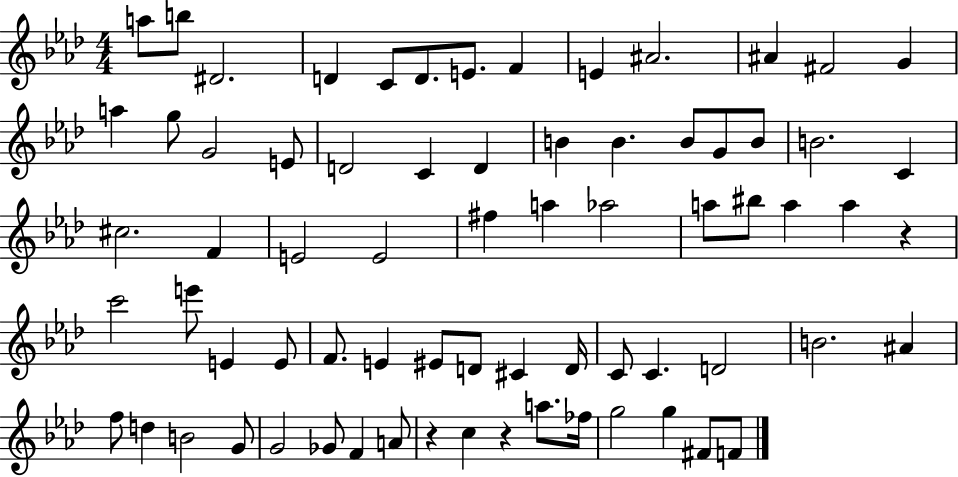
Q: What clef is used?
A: treble